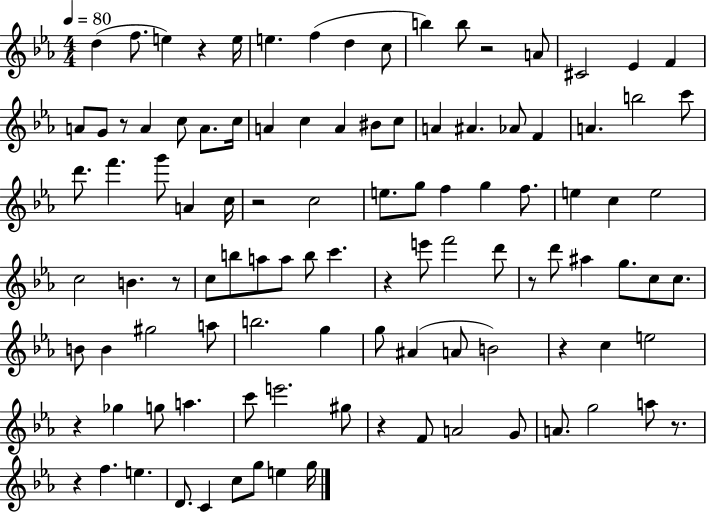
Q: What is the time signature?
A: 4/4